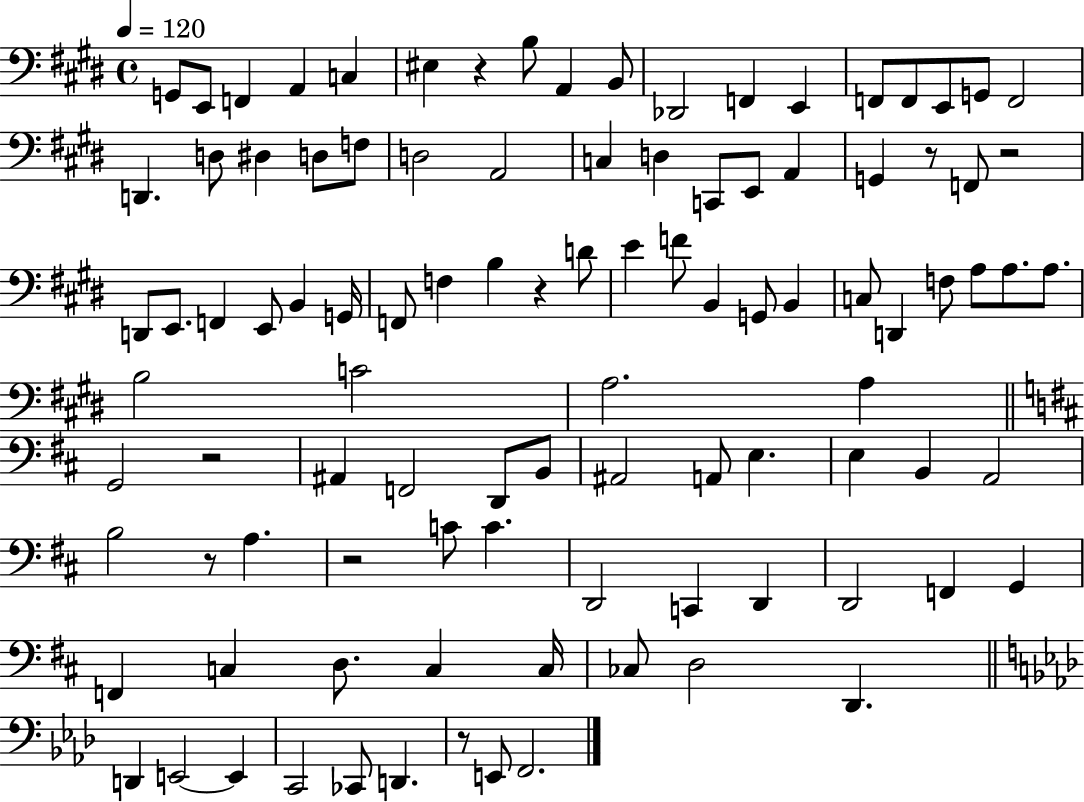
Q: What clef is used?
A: bass